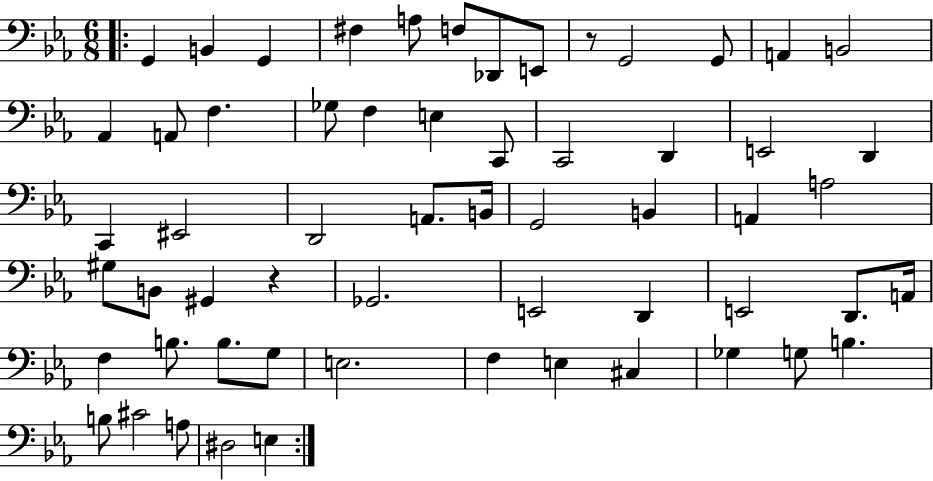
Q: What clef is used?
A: bass